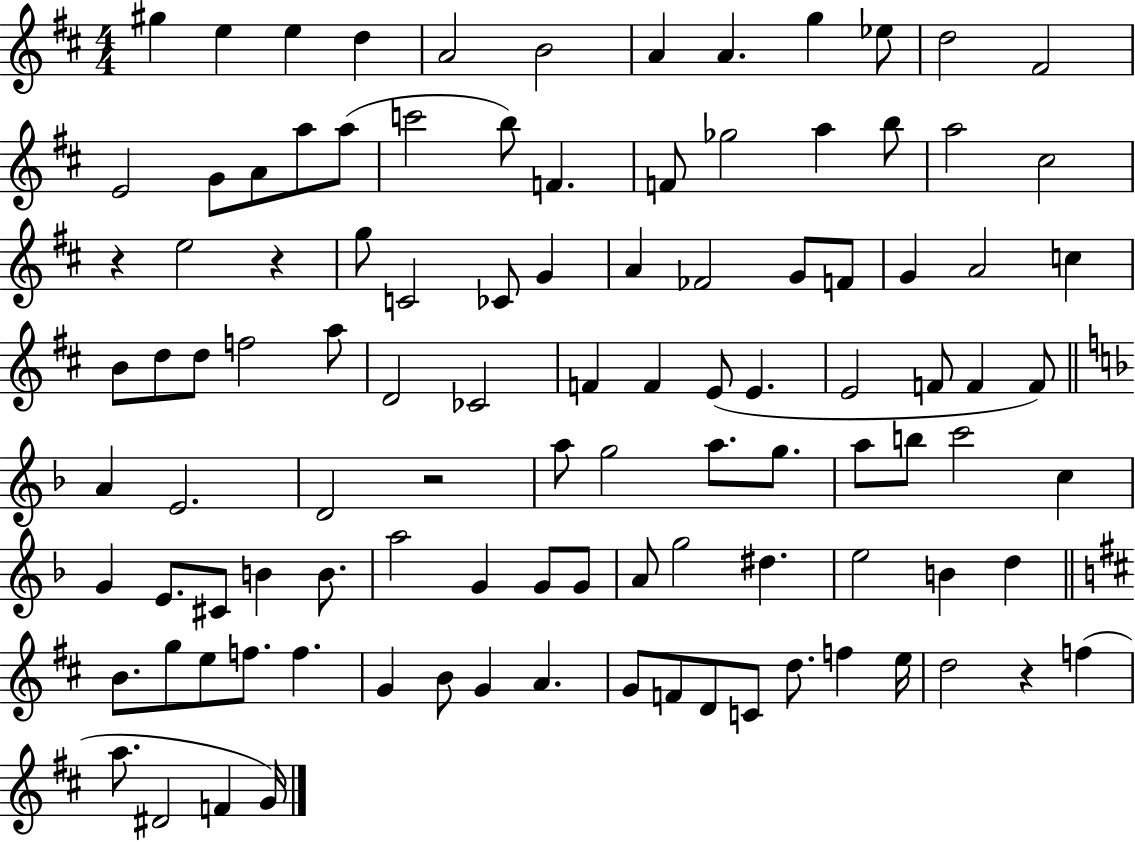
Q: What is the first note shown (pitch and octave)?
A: G#5